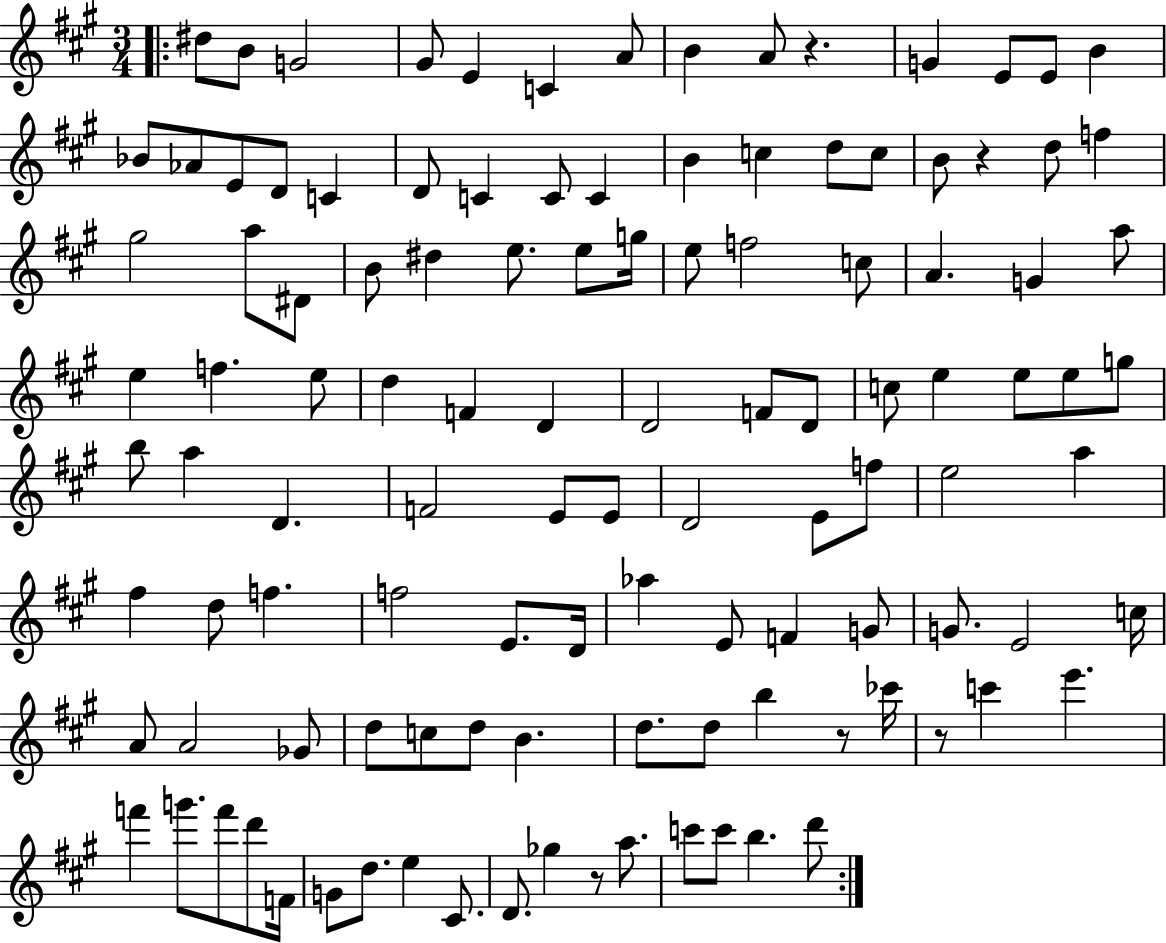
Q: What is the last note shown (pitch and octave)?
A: D6